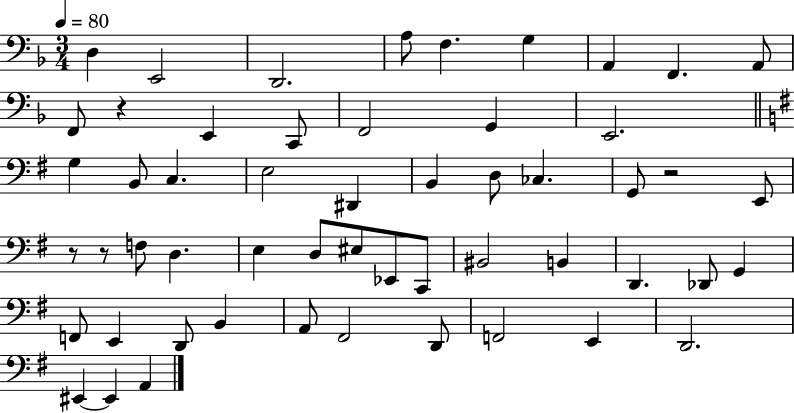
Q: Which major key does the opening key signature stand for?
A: F major